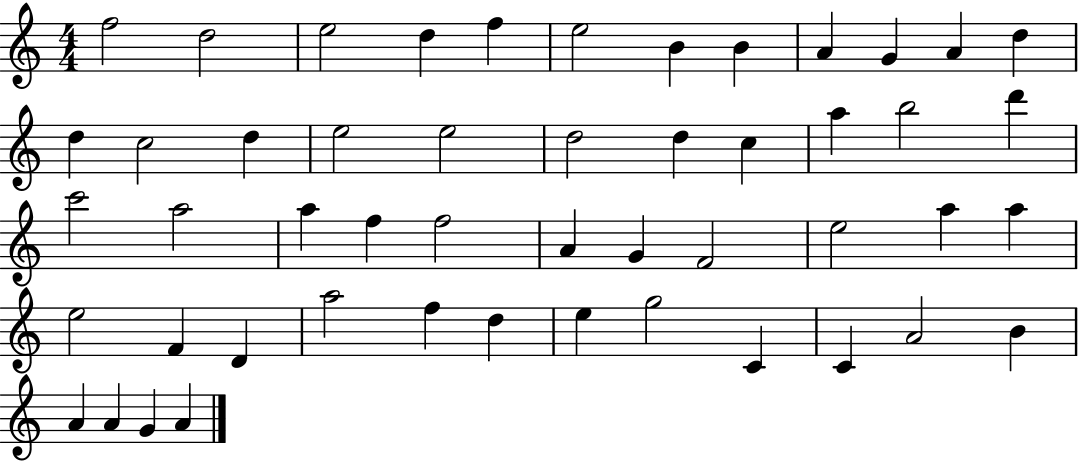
X:1
T:
M:4/4
L:1/8
K:C
f4 d4 | e4 d2 f2 | e4 B2 B2 | A2 G2 A2 d2 |
d2 c4 d2 | e4 e4 | d4 d2 c2 | a2 b4 d'2 |
c'4 a4 | a2 f2 f4 | A2 G2 F4 | e4 a2 a2 |
e4 F2 D2 | a4 f2 d2 | e2 g4 C2 | C2 A4 B2 |
A2 A2 G2 A2 |]